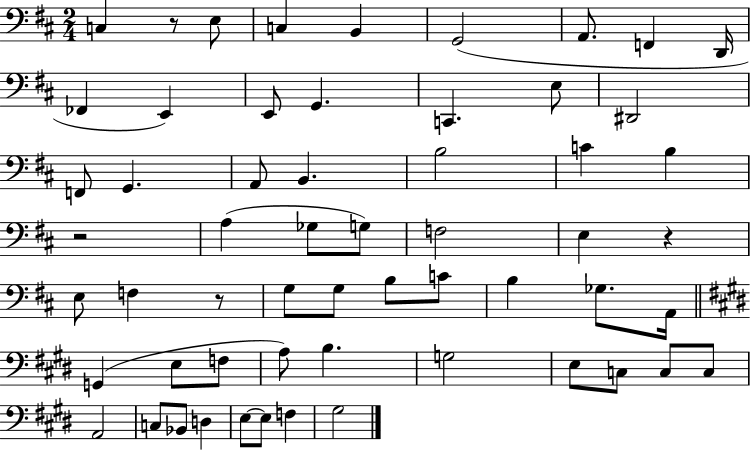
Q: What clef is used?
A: bass